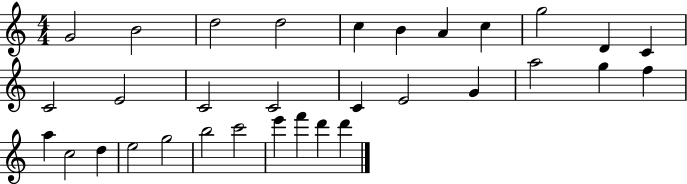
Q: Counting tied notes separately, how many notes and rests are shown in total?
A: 32